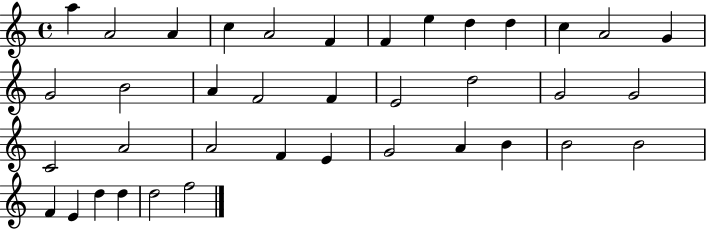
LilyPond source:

{
  \clef treble
  \time 4/4
  \defaultTimeSignature
  \key c \major
  a''4 a'2 a'4 | c''4 a'2 f'4 | f'4 e''4 d''4 d''4 | c''4 a'2 g'4 | \break g'2 b'2 | a'4 f'2 f'4 | e'2 d''2 | g'2 g'2 | \break c'2 a'2 | a'2 f'4 e'4 | g'2 a'4 b'4 | b'2 b'2 | \break f'4 e'4 d''4 d''4 | d''2 f''2 | \bar "|."
}